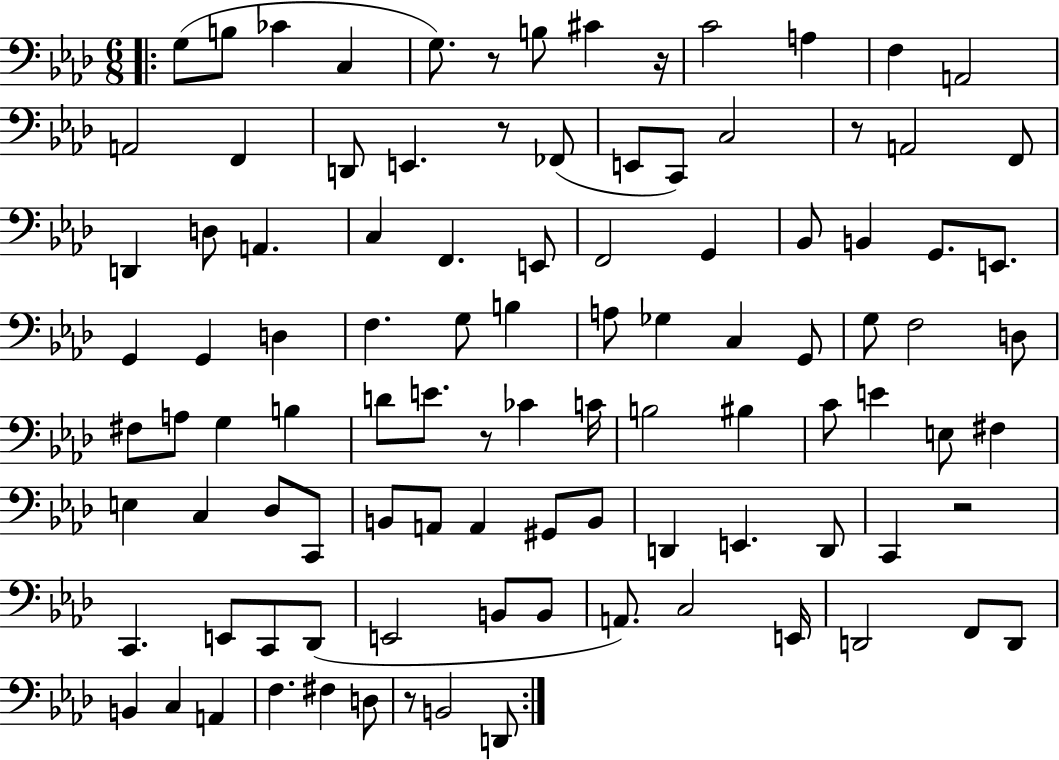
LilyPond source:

{
  \clef bass
  \numericTimeSignature
  \time 6/8
  \key aes \major
  \repeat volta 2 { \bar ".|:" g8( b8 ces'4 c4 | g8.) r8 b8 cis'4 r16 | c'2 a4 | f4 a,2 | \break a,2 f,4 | d,8 e,4. r8 fes,8( | e,8 c,8) c2 | r8 a,2 f,8 | \break d,4 d8 a,4. | c4 f,4. e,8 | f,2 g,4 | bes,8 b,4 g,8. e,8. | \break g,4 g,4 d4 | f4. g8 b4 | a8 ges4 c4 g,8 | g8 f2 d8 | \break fis8 a8 g4 b4 | d'8 e'8. r8 ces'4 c'16 | b2 bis4 | c'8 e'4 e8 fis4 | \break e4 c4 des8 c,8 | b,8 a,8 a,4 gis,8 b,8 | d,4 e,4. d,8 | c,4 r2 | \break c,4. e,8 c,8 des,8( | e,2 b,8 b,8 | a,8.) c2 e,16 | d,2 f,8 d,8 | \break b,4 c4 a,4 | f4. fis4 d8 | r8 b,2 d,8 | }
}